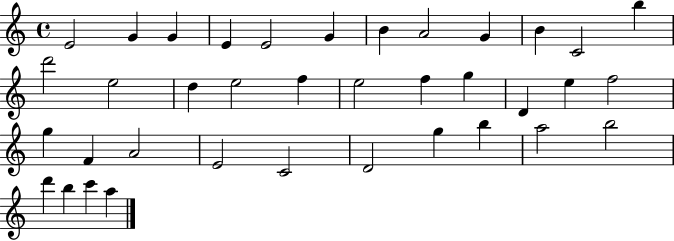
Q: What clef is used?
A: treble